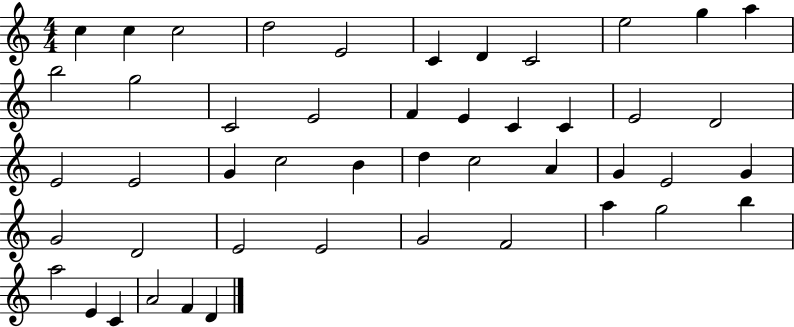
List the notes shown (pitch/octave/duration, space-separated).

C5/q C5/q C5/h D5/h E4/h C4/q D4/q C4/h E5/h G5/q A5/q B5/h G5/h C4/h E4/h F4/q E4/q C4/q C4/q E4/h D4/h E4/h E4/h G4/q C5/h B4/q D5/q C5/h A4/q G4/q E4/h G4/q G4/h D4/h E4/h E4/h G4/h F4/h A5/q G5/h B5/q A5/h E4/q C4/q A4/h F4/q D4/q